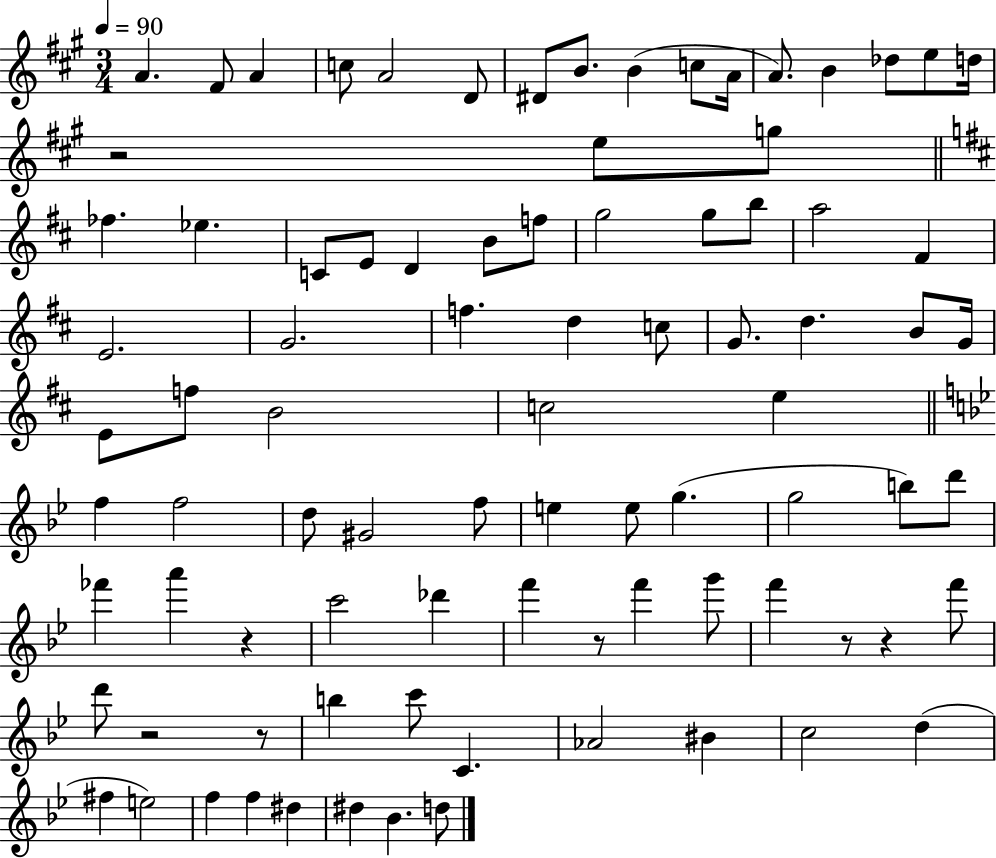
{
  \clef treble
  \numericTimeSignature
  \time 3/4
  \key a \major
  \tempo 4 = 90
  a'4. fis'8 a'4 | c''8 a'2 d'8 | dis'8 b'8. b'4( c''8 a'16 | a'8.) b'4 des''8 e''8 d''16 | \break r2 e''8 g''8 | \bar "||" \break \key d \major fes''4. ees''4. | c'8 e'8 d'4 b'8 f''8 | g''2 g''8 b''8 | a''2 fis'4 | \break e'2. | g'2. | f''4. d''4 c''8 | g'8. d''4. b'8 g'16 | \break e'8 f''8 b'2 | c''2 e''4 | \bar "||" \break \key bes \major f''4 f''2 | d''8 gis'2 f''8 | e''4 e''8 g''4.( | g''2 b''8) d'''8 | \break fes'''4 a'''4 r4 | c'''2 des'''4 | f'''4 r8 f'''4 g'''8 | f'''4 r8 r4 f'''8 | \break d'''8 r2 r8 | b''4 c'''8 c'4. | aes'2 bis'4 | c''2 d''4( | \break fis''4 e''2) | f''4 f''4 dis''4 | dis''4 bes'4. d''8 | \bar "|."
}